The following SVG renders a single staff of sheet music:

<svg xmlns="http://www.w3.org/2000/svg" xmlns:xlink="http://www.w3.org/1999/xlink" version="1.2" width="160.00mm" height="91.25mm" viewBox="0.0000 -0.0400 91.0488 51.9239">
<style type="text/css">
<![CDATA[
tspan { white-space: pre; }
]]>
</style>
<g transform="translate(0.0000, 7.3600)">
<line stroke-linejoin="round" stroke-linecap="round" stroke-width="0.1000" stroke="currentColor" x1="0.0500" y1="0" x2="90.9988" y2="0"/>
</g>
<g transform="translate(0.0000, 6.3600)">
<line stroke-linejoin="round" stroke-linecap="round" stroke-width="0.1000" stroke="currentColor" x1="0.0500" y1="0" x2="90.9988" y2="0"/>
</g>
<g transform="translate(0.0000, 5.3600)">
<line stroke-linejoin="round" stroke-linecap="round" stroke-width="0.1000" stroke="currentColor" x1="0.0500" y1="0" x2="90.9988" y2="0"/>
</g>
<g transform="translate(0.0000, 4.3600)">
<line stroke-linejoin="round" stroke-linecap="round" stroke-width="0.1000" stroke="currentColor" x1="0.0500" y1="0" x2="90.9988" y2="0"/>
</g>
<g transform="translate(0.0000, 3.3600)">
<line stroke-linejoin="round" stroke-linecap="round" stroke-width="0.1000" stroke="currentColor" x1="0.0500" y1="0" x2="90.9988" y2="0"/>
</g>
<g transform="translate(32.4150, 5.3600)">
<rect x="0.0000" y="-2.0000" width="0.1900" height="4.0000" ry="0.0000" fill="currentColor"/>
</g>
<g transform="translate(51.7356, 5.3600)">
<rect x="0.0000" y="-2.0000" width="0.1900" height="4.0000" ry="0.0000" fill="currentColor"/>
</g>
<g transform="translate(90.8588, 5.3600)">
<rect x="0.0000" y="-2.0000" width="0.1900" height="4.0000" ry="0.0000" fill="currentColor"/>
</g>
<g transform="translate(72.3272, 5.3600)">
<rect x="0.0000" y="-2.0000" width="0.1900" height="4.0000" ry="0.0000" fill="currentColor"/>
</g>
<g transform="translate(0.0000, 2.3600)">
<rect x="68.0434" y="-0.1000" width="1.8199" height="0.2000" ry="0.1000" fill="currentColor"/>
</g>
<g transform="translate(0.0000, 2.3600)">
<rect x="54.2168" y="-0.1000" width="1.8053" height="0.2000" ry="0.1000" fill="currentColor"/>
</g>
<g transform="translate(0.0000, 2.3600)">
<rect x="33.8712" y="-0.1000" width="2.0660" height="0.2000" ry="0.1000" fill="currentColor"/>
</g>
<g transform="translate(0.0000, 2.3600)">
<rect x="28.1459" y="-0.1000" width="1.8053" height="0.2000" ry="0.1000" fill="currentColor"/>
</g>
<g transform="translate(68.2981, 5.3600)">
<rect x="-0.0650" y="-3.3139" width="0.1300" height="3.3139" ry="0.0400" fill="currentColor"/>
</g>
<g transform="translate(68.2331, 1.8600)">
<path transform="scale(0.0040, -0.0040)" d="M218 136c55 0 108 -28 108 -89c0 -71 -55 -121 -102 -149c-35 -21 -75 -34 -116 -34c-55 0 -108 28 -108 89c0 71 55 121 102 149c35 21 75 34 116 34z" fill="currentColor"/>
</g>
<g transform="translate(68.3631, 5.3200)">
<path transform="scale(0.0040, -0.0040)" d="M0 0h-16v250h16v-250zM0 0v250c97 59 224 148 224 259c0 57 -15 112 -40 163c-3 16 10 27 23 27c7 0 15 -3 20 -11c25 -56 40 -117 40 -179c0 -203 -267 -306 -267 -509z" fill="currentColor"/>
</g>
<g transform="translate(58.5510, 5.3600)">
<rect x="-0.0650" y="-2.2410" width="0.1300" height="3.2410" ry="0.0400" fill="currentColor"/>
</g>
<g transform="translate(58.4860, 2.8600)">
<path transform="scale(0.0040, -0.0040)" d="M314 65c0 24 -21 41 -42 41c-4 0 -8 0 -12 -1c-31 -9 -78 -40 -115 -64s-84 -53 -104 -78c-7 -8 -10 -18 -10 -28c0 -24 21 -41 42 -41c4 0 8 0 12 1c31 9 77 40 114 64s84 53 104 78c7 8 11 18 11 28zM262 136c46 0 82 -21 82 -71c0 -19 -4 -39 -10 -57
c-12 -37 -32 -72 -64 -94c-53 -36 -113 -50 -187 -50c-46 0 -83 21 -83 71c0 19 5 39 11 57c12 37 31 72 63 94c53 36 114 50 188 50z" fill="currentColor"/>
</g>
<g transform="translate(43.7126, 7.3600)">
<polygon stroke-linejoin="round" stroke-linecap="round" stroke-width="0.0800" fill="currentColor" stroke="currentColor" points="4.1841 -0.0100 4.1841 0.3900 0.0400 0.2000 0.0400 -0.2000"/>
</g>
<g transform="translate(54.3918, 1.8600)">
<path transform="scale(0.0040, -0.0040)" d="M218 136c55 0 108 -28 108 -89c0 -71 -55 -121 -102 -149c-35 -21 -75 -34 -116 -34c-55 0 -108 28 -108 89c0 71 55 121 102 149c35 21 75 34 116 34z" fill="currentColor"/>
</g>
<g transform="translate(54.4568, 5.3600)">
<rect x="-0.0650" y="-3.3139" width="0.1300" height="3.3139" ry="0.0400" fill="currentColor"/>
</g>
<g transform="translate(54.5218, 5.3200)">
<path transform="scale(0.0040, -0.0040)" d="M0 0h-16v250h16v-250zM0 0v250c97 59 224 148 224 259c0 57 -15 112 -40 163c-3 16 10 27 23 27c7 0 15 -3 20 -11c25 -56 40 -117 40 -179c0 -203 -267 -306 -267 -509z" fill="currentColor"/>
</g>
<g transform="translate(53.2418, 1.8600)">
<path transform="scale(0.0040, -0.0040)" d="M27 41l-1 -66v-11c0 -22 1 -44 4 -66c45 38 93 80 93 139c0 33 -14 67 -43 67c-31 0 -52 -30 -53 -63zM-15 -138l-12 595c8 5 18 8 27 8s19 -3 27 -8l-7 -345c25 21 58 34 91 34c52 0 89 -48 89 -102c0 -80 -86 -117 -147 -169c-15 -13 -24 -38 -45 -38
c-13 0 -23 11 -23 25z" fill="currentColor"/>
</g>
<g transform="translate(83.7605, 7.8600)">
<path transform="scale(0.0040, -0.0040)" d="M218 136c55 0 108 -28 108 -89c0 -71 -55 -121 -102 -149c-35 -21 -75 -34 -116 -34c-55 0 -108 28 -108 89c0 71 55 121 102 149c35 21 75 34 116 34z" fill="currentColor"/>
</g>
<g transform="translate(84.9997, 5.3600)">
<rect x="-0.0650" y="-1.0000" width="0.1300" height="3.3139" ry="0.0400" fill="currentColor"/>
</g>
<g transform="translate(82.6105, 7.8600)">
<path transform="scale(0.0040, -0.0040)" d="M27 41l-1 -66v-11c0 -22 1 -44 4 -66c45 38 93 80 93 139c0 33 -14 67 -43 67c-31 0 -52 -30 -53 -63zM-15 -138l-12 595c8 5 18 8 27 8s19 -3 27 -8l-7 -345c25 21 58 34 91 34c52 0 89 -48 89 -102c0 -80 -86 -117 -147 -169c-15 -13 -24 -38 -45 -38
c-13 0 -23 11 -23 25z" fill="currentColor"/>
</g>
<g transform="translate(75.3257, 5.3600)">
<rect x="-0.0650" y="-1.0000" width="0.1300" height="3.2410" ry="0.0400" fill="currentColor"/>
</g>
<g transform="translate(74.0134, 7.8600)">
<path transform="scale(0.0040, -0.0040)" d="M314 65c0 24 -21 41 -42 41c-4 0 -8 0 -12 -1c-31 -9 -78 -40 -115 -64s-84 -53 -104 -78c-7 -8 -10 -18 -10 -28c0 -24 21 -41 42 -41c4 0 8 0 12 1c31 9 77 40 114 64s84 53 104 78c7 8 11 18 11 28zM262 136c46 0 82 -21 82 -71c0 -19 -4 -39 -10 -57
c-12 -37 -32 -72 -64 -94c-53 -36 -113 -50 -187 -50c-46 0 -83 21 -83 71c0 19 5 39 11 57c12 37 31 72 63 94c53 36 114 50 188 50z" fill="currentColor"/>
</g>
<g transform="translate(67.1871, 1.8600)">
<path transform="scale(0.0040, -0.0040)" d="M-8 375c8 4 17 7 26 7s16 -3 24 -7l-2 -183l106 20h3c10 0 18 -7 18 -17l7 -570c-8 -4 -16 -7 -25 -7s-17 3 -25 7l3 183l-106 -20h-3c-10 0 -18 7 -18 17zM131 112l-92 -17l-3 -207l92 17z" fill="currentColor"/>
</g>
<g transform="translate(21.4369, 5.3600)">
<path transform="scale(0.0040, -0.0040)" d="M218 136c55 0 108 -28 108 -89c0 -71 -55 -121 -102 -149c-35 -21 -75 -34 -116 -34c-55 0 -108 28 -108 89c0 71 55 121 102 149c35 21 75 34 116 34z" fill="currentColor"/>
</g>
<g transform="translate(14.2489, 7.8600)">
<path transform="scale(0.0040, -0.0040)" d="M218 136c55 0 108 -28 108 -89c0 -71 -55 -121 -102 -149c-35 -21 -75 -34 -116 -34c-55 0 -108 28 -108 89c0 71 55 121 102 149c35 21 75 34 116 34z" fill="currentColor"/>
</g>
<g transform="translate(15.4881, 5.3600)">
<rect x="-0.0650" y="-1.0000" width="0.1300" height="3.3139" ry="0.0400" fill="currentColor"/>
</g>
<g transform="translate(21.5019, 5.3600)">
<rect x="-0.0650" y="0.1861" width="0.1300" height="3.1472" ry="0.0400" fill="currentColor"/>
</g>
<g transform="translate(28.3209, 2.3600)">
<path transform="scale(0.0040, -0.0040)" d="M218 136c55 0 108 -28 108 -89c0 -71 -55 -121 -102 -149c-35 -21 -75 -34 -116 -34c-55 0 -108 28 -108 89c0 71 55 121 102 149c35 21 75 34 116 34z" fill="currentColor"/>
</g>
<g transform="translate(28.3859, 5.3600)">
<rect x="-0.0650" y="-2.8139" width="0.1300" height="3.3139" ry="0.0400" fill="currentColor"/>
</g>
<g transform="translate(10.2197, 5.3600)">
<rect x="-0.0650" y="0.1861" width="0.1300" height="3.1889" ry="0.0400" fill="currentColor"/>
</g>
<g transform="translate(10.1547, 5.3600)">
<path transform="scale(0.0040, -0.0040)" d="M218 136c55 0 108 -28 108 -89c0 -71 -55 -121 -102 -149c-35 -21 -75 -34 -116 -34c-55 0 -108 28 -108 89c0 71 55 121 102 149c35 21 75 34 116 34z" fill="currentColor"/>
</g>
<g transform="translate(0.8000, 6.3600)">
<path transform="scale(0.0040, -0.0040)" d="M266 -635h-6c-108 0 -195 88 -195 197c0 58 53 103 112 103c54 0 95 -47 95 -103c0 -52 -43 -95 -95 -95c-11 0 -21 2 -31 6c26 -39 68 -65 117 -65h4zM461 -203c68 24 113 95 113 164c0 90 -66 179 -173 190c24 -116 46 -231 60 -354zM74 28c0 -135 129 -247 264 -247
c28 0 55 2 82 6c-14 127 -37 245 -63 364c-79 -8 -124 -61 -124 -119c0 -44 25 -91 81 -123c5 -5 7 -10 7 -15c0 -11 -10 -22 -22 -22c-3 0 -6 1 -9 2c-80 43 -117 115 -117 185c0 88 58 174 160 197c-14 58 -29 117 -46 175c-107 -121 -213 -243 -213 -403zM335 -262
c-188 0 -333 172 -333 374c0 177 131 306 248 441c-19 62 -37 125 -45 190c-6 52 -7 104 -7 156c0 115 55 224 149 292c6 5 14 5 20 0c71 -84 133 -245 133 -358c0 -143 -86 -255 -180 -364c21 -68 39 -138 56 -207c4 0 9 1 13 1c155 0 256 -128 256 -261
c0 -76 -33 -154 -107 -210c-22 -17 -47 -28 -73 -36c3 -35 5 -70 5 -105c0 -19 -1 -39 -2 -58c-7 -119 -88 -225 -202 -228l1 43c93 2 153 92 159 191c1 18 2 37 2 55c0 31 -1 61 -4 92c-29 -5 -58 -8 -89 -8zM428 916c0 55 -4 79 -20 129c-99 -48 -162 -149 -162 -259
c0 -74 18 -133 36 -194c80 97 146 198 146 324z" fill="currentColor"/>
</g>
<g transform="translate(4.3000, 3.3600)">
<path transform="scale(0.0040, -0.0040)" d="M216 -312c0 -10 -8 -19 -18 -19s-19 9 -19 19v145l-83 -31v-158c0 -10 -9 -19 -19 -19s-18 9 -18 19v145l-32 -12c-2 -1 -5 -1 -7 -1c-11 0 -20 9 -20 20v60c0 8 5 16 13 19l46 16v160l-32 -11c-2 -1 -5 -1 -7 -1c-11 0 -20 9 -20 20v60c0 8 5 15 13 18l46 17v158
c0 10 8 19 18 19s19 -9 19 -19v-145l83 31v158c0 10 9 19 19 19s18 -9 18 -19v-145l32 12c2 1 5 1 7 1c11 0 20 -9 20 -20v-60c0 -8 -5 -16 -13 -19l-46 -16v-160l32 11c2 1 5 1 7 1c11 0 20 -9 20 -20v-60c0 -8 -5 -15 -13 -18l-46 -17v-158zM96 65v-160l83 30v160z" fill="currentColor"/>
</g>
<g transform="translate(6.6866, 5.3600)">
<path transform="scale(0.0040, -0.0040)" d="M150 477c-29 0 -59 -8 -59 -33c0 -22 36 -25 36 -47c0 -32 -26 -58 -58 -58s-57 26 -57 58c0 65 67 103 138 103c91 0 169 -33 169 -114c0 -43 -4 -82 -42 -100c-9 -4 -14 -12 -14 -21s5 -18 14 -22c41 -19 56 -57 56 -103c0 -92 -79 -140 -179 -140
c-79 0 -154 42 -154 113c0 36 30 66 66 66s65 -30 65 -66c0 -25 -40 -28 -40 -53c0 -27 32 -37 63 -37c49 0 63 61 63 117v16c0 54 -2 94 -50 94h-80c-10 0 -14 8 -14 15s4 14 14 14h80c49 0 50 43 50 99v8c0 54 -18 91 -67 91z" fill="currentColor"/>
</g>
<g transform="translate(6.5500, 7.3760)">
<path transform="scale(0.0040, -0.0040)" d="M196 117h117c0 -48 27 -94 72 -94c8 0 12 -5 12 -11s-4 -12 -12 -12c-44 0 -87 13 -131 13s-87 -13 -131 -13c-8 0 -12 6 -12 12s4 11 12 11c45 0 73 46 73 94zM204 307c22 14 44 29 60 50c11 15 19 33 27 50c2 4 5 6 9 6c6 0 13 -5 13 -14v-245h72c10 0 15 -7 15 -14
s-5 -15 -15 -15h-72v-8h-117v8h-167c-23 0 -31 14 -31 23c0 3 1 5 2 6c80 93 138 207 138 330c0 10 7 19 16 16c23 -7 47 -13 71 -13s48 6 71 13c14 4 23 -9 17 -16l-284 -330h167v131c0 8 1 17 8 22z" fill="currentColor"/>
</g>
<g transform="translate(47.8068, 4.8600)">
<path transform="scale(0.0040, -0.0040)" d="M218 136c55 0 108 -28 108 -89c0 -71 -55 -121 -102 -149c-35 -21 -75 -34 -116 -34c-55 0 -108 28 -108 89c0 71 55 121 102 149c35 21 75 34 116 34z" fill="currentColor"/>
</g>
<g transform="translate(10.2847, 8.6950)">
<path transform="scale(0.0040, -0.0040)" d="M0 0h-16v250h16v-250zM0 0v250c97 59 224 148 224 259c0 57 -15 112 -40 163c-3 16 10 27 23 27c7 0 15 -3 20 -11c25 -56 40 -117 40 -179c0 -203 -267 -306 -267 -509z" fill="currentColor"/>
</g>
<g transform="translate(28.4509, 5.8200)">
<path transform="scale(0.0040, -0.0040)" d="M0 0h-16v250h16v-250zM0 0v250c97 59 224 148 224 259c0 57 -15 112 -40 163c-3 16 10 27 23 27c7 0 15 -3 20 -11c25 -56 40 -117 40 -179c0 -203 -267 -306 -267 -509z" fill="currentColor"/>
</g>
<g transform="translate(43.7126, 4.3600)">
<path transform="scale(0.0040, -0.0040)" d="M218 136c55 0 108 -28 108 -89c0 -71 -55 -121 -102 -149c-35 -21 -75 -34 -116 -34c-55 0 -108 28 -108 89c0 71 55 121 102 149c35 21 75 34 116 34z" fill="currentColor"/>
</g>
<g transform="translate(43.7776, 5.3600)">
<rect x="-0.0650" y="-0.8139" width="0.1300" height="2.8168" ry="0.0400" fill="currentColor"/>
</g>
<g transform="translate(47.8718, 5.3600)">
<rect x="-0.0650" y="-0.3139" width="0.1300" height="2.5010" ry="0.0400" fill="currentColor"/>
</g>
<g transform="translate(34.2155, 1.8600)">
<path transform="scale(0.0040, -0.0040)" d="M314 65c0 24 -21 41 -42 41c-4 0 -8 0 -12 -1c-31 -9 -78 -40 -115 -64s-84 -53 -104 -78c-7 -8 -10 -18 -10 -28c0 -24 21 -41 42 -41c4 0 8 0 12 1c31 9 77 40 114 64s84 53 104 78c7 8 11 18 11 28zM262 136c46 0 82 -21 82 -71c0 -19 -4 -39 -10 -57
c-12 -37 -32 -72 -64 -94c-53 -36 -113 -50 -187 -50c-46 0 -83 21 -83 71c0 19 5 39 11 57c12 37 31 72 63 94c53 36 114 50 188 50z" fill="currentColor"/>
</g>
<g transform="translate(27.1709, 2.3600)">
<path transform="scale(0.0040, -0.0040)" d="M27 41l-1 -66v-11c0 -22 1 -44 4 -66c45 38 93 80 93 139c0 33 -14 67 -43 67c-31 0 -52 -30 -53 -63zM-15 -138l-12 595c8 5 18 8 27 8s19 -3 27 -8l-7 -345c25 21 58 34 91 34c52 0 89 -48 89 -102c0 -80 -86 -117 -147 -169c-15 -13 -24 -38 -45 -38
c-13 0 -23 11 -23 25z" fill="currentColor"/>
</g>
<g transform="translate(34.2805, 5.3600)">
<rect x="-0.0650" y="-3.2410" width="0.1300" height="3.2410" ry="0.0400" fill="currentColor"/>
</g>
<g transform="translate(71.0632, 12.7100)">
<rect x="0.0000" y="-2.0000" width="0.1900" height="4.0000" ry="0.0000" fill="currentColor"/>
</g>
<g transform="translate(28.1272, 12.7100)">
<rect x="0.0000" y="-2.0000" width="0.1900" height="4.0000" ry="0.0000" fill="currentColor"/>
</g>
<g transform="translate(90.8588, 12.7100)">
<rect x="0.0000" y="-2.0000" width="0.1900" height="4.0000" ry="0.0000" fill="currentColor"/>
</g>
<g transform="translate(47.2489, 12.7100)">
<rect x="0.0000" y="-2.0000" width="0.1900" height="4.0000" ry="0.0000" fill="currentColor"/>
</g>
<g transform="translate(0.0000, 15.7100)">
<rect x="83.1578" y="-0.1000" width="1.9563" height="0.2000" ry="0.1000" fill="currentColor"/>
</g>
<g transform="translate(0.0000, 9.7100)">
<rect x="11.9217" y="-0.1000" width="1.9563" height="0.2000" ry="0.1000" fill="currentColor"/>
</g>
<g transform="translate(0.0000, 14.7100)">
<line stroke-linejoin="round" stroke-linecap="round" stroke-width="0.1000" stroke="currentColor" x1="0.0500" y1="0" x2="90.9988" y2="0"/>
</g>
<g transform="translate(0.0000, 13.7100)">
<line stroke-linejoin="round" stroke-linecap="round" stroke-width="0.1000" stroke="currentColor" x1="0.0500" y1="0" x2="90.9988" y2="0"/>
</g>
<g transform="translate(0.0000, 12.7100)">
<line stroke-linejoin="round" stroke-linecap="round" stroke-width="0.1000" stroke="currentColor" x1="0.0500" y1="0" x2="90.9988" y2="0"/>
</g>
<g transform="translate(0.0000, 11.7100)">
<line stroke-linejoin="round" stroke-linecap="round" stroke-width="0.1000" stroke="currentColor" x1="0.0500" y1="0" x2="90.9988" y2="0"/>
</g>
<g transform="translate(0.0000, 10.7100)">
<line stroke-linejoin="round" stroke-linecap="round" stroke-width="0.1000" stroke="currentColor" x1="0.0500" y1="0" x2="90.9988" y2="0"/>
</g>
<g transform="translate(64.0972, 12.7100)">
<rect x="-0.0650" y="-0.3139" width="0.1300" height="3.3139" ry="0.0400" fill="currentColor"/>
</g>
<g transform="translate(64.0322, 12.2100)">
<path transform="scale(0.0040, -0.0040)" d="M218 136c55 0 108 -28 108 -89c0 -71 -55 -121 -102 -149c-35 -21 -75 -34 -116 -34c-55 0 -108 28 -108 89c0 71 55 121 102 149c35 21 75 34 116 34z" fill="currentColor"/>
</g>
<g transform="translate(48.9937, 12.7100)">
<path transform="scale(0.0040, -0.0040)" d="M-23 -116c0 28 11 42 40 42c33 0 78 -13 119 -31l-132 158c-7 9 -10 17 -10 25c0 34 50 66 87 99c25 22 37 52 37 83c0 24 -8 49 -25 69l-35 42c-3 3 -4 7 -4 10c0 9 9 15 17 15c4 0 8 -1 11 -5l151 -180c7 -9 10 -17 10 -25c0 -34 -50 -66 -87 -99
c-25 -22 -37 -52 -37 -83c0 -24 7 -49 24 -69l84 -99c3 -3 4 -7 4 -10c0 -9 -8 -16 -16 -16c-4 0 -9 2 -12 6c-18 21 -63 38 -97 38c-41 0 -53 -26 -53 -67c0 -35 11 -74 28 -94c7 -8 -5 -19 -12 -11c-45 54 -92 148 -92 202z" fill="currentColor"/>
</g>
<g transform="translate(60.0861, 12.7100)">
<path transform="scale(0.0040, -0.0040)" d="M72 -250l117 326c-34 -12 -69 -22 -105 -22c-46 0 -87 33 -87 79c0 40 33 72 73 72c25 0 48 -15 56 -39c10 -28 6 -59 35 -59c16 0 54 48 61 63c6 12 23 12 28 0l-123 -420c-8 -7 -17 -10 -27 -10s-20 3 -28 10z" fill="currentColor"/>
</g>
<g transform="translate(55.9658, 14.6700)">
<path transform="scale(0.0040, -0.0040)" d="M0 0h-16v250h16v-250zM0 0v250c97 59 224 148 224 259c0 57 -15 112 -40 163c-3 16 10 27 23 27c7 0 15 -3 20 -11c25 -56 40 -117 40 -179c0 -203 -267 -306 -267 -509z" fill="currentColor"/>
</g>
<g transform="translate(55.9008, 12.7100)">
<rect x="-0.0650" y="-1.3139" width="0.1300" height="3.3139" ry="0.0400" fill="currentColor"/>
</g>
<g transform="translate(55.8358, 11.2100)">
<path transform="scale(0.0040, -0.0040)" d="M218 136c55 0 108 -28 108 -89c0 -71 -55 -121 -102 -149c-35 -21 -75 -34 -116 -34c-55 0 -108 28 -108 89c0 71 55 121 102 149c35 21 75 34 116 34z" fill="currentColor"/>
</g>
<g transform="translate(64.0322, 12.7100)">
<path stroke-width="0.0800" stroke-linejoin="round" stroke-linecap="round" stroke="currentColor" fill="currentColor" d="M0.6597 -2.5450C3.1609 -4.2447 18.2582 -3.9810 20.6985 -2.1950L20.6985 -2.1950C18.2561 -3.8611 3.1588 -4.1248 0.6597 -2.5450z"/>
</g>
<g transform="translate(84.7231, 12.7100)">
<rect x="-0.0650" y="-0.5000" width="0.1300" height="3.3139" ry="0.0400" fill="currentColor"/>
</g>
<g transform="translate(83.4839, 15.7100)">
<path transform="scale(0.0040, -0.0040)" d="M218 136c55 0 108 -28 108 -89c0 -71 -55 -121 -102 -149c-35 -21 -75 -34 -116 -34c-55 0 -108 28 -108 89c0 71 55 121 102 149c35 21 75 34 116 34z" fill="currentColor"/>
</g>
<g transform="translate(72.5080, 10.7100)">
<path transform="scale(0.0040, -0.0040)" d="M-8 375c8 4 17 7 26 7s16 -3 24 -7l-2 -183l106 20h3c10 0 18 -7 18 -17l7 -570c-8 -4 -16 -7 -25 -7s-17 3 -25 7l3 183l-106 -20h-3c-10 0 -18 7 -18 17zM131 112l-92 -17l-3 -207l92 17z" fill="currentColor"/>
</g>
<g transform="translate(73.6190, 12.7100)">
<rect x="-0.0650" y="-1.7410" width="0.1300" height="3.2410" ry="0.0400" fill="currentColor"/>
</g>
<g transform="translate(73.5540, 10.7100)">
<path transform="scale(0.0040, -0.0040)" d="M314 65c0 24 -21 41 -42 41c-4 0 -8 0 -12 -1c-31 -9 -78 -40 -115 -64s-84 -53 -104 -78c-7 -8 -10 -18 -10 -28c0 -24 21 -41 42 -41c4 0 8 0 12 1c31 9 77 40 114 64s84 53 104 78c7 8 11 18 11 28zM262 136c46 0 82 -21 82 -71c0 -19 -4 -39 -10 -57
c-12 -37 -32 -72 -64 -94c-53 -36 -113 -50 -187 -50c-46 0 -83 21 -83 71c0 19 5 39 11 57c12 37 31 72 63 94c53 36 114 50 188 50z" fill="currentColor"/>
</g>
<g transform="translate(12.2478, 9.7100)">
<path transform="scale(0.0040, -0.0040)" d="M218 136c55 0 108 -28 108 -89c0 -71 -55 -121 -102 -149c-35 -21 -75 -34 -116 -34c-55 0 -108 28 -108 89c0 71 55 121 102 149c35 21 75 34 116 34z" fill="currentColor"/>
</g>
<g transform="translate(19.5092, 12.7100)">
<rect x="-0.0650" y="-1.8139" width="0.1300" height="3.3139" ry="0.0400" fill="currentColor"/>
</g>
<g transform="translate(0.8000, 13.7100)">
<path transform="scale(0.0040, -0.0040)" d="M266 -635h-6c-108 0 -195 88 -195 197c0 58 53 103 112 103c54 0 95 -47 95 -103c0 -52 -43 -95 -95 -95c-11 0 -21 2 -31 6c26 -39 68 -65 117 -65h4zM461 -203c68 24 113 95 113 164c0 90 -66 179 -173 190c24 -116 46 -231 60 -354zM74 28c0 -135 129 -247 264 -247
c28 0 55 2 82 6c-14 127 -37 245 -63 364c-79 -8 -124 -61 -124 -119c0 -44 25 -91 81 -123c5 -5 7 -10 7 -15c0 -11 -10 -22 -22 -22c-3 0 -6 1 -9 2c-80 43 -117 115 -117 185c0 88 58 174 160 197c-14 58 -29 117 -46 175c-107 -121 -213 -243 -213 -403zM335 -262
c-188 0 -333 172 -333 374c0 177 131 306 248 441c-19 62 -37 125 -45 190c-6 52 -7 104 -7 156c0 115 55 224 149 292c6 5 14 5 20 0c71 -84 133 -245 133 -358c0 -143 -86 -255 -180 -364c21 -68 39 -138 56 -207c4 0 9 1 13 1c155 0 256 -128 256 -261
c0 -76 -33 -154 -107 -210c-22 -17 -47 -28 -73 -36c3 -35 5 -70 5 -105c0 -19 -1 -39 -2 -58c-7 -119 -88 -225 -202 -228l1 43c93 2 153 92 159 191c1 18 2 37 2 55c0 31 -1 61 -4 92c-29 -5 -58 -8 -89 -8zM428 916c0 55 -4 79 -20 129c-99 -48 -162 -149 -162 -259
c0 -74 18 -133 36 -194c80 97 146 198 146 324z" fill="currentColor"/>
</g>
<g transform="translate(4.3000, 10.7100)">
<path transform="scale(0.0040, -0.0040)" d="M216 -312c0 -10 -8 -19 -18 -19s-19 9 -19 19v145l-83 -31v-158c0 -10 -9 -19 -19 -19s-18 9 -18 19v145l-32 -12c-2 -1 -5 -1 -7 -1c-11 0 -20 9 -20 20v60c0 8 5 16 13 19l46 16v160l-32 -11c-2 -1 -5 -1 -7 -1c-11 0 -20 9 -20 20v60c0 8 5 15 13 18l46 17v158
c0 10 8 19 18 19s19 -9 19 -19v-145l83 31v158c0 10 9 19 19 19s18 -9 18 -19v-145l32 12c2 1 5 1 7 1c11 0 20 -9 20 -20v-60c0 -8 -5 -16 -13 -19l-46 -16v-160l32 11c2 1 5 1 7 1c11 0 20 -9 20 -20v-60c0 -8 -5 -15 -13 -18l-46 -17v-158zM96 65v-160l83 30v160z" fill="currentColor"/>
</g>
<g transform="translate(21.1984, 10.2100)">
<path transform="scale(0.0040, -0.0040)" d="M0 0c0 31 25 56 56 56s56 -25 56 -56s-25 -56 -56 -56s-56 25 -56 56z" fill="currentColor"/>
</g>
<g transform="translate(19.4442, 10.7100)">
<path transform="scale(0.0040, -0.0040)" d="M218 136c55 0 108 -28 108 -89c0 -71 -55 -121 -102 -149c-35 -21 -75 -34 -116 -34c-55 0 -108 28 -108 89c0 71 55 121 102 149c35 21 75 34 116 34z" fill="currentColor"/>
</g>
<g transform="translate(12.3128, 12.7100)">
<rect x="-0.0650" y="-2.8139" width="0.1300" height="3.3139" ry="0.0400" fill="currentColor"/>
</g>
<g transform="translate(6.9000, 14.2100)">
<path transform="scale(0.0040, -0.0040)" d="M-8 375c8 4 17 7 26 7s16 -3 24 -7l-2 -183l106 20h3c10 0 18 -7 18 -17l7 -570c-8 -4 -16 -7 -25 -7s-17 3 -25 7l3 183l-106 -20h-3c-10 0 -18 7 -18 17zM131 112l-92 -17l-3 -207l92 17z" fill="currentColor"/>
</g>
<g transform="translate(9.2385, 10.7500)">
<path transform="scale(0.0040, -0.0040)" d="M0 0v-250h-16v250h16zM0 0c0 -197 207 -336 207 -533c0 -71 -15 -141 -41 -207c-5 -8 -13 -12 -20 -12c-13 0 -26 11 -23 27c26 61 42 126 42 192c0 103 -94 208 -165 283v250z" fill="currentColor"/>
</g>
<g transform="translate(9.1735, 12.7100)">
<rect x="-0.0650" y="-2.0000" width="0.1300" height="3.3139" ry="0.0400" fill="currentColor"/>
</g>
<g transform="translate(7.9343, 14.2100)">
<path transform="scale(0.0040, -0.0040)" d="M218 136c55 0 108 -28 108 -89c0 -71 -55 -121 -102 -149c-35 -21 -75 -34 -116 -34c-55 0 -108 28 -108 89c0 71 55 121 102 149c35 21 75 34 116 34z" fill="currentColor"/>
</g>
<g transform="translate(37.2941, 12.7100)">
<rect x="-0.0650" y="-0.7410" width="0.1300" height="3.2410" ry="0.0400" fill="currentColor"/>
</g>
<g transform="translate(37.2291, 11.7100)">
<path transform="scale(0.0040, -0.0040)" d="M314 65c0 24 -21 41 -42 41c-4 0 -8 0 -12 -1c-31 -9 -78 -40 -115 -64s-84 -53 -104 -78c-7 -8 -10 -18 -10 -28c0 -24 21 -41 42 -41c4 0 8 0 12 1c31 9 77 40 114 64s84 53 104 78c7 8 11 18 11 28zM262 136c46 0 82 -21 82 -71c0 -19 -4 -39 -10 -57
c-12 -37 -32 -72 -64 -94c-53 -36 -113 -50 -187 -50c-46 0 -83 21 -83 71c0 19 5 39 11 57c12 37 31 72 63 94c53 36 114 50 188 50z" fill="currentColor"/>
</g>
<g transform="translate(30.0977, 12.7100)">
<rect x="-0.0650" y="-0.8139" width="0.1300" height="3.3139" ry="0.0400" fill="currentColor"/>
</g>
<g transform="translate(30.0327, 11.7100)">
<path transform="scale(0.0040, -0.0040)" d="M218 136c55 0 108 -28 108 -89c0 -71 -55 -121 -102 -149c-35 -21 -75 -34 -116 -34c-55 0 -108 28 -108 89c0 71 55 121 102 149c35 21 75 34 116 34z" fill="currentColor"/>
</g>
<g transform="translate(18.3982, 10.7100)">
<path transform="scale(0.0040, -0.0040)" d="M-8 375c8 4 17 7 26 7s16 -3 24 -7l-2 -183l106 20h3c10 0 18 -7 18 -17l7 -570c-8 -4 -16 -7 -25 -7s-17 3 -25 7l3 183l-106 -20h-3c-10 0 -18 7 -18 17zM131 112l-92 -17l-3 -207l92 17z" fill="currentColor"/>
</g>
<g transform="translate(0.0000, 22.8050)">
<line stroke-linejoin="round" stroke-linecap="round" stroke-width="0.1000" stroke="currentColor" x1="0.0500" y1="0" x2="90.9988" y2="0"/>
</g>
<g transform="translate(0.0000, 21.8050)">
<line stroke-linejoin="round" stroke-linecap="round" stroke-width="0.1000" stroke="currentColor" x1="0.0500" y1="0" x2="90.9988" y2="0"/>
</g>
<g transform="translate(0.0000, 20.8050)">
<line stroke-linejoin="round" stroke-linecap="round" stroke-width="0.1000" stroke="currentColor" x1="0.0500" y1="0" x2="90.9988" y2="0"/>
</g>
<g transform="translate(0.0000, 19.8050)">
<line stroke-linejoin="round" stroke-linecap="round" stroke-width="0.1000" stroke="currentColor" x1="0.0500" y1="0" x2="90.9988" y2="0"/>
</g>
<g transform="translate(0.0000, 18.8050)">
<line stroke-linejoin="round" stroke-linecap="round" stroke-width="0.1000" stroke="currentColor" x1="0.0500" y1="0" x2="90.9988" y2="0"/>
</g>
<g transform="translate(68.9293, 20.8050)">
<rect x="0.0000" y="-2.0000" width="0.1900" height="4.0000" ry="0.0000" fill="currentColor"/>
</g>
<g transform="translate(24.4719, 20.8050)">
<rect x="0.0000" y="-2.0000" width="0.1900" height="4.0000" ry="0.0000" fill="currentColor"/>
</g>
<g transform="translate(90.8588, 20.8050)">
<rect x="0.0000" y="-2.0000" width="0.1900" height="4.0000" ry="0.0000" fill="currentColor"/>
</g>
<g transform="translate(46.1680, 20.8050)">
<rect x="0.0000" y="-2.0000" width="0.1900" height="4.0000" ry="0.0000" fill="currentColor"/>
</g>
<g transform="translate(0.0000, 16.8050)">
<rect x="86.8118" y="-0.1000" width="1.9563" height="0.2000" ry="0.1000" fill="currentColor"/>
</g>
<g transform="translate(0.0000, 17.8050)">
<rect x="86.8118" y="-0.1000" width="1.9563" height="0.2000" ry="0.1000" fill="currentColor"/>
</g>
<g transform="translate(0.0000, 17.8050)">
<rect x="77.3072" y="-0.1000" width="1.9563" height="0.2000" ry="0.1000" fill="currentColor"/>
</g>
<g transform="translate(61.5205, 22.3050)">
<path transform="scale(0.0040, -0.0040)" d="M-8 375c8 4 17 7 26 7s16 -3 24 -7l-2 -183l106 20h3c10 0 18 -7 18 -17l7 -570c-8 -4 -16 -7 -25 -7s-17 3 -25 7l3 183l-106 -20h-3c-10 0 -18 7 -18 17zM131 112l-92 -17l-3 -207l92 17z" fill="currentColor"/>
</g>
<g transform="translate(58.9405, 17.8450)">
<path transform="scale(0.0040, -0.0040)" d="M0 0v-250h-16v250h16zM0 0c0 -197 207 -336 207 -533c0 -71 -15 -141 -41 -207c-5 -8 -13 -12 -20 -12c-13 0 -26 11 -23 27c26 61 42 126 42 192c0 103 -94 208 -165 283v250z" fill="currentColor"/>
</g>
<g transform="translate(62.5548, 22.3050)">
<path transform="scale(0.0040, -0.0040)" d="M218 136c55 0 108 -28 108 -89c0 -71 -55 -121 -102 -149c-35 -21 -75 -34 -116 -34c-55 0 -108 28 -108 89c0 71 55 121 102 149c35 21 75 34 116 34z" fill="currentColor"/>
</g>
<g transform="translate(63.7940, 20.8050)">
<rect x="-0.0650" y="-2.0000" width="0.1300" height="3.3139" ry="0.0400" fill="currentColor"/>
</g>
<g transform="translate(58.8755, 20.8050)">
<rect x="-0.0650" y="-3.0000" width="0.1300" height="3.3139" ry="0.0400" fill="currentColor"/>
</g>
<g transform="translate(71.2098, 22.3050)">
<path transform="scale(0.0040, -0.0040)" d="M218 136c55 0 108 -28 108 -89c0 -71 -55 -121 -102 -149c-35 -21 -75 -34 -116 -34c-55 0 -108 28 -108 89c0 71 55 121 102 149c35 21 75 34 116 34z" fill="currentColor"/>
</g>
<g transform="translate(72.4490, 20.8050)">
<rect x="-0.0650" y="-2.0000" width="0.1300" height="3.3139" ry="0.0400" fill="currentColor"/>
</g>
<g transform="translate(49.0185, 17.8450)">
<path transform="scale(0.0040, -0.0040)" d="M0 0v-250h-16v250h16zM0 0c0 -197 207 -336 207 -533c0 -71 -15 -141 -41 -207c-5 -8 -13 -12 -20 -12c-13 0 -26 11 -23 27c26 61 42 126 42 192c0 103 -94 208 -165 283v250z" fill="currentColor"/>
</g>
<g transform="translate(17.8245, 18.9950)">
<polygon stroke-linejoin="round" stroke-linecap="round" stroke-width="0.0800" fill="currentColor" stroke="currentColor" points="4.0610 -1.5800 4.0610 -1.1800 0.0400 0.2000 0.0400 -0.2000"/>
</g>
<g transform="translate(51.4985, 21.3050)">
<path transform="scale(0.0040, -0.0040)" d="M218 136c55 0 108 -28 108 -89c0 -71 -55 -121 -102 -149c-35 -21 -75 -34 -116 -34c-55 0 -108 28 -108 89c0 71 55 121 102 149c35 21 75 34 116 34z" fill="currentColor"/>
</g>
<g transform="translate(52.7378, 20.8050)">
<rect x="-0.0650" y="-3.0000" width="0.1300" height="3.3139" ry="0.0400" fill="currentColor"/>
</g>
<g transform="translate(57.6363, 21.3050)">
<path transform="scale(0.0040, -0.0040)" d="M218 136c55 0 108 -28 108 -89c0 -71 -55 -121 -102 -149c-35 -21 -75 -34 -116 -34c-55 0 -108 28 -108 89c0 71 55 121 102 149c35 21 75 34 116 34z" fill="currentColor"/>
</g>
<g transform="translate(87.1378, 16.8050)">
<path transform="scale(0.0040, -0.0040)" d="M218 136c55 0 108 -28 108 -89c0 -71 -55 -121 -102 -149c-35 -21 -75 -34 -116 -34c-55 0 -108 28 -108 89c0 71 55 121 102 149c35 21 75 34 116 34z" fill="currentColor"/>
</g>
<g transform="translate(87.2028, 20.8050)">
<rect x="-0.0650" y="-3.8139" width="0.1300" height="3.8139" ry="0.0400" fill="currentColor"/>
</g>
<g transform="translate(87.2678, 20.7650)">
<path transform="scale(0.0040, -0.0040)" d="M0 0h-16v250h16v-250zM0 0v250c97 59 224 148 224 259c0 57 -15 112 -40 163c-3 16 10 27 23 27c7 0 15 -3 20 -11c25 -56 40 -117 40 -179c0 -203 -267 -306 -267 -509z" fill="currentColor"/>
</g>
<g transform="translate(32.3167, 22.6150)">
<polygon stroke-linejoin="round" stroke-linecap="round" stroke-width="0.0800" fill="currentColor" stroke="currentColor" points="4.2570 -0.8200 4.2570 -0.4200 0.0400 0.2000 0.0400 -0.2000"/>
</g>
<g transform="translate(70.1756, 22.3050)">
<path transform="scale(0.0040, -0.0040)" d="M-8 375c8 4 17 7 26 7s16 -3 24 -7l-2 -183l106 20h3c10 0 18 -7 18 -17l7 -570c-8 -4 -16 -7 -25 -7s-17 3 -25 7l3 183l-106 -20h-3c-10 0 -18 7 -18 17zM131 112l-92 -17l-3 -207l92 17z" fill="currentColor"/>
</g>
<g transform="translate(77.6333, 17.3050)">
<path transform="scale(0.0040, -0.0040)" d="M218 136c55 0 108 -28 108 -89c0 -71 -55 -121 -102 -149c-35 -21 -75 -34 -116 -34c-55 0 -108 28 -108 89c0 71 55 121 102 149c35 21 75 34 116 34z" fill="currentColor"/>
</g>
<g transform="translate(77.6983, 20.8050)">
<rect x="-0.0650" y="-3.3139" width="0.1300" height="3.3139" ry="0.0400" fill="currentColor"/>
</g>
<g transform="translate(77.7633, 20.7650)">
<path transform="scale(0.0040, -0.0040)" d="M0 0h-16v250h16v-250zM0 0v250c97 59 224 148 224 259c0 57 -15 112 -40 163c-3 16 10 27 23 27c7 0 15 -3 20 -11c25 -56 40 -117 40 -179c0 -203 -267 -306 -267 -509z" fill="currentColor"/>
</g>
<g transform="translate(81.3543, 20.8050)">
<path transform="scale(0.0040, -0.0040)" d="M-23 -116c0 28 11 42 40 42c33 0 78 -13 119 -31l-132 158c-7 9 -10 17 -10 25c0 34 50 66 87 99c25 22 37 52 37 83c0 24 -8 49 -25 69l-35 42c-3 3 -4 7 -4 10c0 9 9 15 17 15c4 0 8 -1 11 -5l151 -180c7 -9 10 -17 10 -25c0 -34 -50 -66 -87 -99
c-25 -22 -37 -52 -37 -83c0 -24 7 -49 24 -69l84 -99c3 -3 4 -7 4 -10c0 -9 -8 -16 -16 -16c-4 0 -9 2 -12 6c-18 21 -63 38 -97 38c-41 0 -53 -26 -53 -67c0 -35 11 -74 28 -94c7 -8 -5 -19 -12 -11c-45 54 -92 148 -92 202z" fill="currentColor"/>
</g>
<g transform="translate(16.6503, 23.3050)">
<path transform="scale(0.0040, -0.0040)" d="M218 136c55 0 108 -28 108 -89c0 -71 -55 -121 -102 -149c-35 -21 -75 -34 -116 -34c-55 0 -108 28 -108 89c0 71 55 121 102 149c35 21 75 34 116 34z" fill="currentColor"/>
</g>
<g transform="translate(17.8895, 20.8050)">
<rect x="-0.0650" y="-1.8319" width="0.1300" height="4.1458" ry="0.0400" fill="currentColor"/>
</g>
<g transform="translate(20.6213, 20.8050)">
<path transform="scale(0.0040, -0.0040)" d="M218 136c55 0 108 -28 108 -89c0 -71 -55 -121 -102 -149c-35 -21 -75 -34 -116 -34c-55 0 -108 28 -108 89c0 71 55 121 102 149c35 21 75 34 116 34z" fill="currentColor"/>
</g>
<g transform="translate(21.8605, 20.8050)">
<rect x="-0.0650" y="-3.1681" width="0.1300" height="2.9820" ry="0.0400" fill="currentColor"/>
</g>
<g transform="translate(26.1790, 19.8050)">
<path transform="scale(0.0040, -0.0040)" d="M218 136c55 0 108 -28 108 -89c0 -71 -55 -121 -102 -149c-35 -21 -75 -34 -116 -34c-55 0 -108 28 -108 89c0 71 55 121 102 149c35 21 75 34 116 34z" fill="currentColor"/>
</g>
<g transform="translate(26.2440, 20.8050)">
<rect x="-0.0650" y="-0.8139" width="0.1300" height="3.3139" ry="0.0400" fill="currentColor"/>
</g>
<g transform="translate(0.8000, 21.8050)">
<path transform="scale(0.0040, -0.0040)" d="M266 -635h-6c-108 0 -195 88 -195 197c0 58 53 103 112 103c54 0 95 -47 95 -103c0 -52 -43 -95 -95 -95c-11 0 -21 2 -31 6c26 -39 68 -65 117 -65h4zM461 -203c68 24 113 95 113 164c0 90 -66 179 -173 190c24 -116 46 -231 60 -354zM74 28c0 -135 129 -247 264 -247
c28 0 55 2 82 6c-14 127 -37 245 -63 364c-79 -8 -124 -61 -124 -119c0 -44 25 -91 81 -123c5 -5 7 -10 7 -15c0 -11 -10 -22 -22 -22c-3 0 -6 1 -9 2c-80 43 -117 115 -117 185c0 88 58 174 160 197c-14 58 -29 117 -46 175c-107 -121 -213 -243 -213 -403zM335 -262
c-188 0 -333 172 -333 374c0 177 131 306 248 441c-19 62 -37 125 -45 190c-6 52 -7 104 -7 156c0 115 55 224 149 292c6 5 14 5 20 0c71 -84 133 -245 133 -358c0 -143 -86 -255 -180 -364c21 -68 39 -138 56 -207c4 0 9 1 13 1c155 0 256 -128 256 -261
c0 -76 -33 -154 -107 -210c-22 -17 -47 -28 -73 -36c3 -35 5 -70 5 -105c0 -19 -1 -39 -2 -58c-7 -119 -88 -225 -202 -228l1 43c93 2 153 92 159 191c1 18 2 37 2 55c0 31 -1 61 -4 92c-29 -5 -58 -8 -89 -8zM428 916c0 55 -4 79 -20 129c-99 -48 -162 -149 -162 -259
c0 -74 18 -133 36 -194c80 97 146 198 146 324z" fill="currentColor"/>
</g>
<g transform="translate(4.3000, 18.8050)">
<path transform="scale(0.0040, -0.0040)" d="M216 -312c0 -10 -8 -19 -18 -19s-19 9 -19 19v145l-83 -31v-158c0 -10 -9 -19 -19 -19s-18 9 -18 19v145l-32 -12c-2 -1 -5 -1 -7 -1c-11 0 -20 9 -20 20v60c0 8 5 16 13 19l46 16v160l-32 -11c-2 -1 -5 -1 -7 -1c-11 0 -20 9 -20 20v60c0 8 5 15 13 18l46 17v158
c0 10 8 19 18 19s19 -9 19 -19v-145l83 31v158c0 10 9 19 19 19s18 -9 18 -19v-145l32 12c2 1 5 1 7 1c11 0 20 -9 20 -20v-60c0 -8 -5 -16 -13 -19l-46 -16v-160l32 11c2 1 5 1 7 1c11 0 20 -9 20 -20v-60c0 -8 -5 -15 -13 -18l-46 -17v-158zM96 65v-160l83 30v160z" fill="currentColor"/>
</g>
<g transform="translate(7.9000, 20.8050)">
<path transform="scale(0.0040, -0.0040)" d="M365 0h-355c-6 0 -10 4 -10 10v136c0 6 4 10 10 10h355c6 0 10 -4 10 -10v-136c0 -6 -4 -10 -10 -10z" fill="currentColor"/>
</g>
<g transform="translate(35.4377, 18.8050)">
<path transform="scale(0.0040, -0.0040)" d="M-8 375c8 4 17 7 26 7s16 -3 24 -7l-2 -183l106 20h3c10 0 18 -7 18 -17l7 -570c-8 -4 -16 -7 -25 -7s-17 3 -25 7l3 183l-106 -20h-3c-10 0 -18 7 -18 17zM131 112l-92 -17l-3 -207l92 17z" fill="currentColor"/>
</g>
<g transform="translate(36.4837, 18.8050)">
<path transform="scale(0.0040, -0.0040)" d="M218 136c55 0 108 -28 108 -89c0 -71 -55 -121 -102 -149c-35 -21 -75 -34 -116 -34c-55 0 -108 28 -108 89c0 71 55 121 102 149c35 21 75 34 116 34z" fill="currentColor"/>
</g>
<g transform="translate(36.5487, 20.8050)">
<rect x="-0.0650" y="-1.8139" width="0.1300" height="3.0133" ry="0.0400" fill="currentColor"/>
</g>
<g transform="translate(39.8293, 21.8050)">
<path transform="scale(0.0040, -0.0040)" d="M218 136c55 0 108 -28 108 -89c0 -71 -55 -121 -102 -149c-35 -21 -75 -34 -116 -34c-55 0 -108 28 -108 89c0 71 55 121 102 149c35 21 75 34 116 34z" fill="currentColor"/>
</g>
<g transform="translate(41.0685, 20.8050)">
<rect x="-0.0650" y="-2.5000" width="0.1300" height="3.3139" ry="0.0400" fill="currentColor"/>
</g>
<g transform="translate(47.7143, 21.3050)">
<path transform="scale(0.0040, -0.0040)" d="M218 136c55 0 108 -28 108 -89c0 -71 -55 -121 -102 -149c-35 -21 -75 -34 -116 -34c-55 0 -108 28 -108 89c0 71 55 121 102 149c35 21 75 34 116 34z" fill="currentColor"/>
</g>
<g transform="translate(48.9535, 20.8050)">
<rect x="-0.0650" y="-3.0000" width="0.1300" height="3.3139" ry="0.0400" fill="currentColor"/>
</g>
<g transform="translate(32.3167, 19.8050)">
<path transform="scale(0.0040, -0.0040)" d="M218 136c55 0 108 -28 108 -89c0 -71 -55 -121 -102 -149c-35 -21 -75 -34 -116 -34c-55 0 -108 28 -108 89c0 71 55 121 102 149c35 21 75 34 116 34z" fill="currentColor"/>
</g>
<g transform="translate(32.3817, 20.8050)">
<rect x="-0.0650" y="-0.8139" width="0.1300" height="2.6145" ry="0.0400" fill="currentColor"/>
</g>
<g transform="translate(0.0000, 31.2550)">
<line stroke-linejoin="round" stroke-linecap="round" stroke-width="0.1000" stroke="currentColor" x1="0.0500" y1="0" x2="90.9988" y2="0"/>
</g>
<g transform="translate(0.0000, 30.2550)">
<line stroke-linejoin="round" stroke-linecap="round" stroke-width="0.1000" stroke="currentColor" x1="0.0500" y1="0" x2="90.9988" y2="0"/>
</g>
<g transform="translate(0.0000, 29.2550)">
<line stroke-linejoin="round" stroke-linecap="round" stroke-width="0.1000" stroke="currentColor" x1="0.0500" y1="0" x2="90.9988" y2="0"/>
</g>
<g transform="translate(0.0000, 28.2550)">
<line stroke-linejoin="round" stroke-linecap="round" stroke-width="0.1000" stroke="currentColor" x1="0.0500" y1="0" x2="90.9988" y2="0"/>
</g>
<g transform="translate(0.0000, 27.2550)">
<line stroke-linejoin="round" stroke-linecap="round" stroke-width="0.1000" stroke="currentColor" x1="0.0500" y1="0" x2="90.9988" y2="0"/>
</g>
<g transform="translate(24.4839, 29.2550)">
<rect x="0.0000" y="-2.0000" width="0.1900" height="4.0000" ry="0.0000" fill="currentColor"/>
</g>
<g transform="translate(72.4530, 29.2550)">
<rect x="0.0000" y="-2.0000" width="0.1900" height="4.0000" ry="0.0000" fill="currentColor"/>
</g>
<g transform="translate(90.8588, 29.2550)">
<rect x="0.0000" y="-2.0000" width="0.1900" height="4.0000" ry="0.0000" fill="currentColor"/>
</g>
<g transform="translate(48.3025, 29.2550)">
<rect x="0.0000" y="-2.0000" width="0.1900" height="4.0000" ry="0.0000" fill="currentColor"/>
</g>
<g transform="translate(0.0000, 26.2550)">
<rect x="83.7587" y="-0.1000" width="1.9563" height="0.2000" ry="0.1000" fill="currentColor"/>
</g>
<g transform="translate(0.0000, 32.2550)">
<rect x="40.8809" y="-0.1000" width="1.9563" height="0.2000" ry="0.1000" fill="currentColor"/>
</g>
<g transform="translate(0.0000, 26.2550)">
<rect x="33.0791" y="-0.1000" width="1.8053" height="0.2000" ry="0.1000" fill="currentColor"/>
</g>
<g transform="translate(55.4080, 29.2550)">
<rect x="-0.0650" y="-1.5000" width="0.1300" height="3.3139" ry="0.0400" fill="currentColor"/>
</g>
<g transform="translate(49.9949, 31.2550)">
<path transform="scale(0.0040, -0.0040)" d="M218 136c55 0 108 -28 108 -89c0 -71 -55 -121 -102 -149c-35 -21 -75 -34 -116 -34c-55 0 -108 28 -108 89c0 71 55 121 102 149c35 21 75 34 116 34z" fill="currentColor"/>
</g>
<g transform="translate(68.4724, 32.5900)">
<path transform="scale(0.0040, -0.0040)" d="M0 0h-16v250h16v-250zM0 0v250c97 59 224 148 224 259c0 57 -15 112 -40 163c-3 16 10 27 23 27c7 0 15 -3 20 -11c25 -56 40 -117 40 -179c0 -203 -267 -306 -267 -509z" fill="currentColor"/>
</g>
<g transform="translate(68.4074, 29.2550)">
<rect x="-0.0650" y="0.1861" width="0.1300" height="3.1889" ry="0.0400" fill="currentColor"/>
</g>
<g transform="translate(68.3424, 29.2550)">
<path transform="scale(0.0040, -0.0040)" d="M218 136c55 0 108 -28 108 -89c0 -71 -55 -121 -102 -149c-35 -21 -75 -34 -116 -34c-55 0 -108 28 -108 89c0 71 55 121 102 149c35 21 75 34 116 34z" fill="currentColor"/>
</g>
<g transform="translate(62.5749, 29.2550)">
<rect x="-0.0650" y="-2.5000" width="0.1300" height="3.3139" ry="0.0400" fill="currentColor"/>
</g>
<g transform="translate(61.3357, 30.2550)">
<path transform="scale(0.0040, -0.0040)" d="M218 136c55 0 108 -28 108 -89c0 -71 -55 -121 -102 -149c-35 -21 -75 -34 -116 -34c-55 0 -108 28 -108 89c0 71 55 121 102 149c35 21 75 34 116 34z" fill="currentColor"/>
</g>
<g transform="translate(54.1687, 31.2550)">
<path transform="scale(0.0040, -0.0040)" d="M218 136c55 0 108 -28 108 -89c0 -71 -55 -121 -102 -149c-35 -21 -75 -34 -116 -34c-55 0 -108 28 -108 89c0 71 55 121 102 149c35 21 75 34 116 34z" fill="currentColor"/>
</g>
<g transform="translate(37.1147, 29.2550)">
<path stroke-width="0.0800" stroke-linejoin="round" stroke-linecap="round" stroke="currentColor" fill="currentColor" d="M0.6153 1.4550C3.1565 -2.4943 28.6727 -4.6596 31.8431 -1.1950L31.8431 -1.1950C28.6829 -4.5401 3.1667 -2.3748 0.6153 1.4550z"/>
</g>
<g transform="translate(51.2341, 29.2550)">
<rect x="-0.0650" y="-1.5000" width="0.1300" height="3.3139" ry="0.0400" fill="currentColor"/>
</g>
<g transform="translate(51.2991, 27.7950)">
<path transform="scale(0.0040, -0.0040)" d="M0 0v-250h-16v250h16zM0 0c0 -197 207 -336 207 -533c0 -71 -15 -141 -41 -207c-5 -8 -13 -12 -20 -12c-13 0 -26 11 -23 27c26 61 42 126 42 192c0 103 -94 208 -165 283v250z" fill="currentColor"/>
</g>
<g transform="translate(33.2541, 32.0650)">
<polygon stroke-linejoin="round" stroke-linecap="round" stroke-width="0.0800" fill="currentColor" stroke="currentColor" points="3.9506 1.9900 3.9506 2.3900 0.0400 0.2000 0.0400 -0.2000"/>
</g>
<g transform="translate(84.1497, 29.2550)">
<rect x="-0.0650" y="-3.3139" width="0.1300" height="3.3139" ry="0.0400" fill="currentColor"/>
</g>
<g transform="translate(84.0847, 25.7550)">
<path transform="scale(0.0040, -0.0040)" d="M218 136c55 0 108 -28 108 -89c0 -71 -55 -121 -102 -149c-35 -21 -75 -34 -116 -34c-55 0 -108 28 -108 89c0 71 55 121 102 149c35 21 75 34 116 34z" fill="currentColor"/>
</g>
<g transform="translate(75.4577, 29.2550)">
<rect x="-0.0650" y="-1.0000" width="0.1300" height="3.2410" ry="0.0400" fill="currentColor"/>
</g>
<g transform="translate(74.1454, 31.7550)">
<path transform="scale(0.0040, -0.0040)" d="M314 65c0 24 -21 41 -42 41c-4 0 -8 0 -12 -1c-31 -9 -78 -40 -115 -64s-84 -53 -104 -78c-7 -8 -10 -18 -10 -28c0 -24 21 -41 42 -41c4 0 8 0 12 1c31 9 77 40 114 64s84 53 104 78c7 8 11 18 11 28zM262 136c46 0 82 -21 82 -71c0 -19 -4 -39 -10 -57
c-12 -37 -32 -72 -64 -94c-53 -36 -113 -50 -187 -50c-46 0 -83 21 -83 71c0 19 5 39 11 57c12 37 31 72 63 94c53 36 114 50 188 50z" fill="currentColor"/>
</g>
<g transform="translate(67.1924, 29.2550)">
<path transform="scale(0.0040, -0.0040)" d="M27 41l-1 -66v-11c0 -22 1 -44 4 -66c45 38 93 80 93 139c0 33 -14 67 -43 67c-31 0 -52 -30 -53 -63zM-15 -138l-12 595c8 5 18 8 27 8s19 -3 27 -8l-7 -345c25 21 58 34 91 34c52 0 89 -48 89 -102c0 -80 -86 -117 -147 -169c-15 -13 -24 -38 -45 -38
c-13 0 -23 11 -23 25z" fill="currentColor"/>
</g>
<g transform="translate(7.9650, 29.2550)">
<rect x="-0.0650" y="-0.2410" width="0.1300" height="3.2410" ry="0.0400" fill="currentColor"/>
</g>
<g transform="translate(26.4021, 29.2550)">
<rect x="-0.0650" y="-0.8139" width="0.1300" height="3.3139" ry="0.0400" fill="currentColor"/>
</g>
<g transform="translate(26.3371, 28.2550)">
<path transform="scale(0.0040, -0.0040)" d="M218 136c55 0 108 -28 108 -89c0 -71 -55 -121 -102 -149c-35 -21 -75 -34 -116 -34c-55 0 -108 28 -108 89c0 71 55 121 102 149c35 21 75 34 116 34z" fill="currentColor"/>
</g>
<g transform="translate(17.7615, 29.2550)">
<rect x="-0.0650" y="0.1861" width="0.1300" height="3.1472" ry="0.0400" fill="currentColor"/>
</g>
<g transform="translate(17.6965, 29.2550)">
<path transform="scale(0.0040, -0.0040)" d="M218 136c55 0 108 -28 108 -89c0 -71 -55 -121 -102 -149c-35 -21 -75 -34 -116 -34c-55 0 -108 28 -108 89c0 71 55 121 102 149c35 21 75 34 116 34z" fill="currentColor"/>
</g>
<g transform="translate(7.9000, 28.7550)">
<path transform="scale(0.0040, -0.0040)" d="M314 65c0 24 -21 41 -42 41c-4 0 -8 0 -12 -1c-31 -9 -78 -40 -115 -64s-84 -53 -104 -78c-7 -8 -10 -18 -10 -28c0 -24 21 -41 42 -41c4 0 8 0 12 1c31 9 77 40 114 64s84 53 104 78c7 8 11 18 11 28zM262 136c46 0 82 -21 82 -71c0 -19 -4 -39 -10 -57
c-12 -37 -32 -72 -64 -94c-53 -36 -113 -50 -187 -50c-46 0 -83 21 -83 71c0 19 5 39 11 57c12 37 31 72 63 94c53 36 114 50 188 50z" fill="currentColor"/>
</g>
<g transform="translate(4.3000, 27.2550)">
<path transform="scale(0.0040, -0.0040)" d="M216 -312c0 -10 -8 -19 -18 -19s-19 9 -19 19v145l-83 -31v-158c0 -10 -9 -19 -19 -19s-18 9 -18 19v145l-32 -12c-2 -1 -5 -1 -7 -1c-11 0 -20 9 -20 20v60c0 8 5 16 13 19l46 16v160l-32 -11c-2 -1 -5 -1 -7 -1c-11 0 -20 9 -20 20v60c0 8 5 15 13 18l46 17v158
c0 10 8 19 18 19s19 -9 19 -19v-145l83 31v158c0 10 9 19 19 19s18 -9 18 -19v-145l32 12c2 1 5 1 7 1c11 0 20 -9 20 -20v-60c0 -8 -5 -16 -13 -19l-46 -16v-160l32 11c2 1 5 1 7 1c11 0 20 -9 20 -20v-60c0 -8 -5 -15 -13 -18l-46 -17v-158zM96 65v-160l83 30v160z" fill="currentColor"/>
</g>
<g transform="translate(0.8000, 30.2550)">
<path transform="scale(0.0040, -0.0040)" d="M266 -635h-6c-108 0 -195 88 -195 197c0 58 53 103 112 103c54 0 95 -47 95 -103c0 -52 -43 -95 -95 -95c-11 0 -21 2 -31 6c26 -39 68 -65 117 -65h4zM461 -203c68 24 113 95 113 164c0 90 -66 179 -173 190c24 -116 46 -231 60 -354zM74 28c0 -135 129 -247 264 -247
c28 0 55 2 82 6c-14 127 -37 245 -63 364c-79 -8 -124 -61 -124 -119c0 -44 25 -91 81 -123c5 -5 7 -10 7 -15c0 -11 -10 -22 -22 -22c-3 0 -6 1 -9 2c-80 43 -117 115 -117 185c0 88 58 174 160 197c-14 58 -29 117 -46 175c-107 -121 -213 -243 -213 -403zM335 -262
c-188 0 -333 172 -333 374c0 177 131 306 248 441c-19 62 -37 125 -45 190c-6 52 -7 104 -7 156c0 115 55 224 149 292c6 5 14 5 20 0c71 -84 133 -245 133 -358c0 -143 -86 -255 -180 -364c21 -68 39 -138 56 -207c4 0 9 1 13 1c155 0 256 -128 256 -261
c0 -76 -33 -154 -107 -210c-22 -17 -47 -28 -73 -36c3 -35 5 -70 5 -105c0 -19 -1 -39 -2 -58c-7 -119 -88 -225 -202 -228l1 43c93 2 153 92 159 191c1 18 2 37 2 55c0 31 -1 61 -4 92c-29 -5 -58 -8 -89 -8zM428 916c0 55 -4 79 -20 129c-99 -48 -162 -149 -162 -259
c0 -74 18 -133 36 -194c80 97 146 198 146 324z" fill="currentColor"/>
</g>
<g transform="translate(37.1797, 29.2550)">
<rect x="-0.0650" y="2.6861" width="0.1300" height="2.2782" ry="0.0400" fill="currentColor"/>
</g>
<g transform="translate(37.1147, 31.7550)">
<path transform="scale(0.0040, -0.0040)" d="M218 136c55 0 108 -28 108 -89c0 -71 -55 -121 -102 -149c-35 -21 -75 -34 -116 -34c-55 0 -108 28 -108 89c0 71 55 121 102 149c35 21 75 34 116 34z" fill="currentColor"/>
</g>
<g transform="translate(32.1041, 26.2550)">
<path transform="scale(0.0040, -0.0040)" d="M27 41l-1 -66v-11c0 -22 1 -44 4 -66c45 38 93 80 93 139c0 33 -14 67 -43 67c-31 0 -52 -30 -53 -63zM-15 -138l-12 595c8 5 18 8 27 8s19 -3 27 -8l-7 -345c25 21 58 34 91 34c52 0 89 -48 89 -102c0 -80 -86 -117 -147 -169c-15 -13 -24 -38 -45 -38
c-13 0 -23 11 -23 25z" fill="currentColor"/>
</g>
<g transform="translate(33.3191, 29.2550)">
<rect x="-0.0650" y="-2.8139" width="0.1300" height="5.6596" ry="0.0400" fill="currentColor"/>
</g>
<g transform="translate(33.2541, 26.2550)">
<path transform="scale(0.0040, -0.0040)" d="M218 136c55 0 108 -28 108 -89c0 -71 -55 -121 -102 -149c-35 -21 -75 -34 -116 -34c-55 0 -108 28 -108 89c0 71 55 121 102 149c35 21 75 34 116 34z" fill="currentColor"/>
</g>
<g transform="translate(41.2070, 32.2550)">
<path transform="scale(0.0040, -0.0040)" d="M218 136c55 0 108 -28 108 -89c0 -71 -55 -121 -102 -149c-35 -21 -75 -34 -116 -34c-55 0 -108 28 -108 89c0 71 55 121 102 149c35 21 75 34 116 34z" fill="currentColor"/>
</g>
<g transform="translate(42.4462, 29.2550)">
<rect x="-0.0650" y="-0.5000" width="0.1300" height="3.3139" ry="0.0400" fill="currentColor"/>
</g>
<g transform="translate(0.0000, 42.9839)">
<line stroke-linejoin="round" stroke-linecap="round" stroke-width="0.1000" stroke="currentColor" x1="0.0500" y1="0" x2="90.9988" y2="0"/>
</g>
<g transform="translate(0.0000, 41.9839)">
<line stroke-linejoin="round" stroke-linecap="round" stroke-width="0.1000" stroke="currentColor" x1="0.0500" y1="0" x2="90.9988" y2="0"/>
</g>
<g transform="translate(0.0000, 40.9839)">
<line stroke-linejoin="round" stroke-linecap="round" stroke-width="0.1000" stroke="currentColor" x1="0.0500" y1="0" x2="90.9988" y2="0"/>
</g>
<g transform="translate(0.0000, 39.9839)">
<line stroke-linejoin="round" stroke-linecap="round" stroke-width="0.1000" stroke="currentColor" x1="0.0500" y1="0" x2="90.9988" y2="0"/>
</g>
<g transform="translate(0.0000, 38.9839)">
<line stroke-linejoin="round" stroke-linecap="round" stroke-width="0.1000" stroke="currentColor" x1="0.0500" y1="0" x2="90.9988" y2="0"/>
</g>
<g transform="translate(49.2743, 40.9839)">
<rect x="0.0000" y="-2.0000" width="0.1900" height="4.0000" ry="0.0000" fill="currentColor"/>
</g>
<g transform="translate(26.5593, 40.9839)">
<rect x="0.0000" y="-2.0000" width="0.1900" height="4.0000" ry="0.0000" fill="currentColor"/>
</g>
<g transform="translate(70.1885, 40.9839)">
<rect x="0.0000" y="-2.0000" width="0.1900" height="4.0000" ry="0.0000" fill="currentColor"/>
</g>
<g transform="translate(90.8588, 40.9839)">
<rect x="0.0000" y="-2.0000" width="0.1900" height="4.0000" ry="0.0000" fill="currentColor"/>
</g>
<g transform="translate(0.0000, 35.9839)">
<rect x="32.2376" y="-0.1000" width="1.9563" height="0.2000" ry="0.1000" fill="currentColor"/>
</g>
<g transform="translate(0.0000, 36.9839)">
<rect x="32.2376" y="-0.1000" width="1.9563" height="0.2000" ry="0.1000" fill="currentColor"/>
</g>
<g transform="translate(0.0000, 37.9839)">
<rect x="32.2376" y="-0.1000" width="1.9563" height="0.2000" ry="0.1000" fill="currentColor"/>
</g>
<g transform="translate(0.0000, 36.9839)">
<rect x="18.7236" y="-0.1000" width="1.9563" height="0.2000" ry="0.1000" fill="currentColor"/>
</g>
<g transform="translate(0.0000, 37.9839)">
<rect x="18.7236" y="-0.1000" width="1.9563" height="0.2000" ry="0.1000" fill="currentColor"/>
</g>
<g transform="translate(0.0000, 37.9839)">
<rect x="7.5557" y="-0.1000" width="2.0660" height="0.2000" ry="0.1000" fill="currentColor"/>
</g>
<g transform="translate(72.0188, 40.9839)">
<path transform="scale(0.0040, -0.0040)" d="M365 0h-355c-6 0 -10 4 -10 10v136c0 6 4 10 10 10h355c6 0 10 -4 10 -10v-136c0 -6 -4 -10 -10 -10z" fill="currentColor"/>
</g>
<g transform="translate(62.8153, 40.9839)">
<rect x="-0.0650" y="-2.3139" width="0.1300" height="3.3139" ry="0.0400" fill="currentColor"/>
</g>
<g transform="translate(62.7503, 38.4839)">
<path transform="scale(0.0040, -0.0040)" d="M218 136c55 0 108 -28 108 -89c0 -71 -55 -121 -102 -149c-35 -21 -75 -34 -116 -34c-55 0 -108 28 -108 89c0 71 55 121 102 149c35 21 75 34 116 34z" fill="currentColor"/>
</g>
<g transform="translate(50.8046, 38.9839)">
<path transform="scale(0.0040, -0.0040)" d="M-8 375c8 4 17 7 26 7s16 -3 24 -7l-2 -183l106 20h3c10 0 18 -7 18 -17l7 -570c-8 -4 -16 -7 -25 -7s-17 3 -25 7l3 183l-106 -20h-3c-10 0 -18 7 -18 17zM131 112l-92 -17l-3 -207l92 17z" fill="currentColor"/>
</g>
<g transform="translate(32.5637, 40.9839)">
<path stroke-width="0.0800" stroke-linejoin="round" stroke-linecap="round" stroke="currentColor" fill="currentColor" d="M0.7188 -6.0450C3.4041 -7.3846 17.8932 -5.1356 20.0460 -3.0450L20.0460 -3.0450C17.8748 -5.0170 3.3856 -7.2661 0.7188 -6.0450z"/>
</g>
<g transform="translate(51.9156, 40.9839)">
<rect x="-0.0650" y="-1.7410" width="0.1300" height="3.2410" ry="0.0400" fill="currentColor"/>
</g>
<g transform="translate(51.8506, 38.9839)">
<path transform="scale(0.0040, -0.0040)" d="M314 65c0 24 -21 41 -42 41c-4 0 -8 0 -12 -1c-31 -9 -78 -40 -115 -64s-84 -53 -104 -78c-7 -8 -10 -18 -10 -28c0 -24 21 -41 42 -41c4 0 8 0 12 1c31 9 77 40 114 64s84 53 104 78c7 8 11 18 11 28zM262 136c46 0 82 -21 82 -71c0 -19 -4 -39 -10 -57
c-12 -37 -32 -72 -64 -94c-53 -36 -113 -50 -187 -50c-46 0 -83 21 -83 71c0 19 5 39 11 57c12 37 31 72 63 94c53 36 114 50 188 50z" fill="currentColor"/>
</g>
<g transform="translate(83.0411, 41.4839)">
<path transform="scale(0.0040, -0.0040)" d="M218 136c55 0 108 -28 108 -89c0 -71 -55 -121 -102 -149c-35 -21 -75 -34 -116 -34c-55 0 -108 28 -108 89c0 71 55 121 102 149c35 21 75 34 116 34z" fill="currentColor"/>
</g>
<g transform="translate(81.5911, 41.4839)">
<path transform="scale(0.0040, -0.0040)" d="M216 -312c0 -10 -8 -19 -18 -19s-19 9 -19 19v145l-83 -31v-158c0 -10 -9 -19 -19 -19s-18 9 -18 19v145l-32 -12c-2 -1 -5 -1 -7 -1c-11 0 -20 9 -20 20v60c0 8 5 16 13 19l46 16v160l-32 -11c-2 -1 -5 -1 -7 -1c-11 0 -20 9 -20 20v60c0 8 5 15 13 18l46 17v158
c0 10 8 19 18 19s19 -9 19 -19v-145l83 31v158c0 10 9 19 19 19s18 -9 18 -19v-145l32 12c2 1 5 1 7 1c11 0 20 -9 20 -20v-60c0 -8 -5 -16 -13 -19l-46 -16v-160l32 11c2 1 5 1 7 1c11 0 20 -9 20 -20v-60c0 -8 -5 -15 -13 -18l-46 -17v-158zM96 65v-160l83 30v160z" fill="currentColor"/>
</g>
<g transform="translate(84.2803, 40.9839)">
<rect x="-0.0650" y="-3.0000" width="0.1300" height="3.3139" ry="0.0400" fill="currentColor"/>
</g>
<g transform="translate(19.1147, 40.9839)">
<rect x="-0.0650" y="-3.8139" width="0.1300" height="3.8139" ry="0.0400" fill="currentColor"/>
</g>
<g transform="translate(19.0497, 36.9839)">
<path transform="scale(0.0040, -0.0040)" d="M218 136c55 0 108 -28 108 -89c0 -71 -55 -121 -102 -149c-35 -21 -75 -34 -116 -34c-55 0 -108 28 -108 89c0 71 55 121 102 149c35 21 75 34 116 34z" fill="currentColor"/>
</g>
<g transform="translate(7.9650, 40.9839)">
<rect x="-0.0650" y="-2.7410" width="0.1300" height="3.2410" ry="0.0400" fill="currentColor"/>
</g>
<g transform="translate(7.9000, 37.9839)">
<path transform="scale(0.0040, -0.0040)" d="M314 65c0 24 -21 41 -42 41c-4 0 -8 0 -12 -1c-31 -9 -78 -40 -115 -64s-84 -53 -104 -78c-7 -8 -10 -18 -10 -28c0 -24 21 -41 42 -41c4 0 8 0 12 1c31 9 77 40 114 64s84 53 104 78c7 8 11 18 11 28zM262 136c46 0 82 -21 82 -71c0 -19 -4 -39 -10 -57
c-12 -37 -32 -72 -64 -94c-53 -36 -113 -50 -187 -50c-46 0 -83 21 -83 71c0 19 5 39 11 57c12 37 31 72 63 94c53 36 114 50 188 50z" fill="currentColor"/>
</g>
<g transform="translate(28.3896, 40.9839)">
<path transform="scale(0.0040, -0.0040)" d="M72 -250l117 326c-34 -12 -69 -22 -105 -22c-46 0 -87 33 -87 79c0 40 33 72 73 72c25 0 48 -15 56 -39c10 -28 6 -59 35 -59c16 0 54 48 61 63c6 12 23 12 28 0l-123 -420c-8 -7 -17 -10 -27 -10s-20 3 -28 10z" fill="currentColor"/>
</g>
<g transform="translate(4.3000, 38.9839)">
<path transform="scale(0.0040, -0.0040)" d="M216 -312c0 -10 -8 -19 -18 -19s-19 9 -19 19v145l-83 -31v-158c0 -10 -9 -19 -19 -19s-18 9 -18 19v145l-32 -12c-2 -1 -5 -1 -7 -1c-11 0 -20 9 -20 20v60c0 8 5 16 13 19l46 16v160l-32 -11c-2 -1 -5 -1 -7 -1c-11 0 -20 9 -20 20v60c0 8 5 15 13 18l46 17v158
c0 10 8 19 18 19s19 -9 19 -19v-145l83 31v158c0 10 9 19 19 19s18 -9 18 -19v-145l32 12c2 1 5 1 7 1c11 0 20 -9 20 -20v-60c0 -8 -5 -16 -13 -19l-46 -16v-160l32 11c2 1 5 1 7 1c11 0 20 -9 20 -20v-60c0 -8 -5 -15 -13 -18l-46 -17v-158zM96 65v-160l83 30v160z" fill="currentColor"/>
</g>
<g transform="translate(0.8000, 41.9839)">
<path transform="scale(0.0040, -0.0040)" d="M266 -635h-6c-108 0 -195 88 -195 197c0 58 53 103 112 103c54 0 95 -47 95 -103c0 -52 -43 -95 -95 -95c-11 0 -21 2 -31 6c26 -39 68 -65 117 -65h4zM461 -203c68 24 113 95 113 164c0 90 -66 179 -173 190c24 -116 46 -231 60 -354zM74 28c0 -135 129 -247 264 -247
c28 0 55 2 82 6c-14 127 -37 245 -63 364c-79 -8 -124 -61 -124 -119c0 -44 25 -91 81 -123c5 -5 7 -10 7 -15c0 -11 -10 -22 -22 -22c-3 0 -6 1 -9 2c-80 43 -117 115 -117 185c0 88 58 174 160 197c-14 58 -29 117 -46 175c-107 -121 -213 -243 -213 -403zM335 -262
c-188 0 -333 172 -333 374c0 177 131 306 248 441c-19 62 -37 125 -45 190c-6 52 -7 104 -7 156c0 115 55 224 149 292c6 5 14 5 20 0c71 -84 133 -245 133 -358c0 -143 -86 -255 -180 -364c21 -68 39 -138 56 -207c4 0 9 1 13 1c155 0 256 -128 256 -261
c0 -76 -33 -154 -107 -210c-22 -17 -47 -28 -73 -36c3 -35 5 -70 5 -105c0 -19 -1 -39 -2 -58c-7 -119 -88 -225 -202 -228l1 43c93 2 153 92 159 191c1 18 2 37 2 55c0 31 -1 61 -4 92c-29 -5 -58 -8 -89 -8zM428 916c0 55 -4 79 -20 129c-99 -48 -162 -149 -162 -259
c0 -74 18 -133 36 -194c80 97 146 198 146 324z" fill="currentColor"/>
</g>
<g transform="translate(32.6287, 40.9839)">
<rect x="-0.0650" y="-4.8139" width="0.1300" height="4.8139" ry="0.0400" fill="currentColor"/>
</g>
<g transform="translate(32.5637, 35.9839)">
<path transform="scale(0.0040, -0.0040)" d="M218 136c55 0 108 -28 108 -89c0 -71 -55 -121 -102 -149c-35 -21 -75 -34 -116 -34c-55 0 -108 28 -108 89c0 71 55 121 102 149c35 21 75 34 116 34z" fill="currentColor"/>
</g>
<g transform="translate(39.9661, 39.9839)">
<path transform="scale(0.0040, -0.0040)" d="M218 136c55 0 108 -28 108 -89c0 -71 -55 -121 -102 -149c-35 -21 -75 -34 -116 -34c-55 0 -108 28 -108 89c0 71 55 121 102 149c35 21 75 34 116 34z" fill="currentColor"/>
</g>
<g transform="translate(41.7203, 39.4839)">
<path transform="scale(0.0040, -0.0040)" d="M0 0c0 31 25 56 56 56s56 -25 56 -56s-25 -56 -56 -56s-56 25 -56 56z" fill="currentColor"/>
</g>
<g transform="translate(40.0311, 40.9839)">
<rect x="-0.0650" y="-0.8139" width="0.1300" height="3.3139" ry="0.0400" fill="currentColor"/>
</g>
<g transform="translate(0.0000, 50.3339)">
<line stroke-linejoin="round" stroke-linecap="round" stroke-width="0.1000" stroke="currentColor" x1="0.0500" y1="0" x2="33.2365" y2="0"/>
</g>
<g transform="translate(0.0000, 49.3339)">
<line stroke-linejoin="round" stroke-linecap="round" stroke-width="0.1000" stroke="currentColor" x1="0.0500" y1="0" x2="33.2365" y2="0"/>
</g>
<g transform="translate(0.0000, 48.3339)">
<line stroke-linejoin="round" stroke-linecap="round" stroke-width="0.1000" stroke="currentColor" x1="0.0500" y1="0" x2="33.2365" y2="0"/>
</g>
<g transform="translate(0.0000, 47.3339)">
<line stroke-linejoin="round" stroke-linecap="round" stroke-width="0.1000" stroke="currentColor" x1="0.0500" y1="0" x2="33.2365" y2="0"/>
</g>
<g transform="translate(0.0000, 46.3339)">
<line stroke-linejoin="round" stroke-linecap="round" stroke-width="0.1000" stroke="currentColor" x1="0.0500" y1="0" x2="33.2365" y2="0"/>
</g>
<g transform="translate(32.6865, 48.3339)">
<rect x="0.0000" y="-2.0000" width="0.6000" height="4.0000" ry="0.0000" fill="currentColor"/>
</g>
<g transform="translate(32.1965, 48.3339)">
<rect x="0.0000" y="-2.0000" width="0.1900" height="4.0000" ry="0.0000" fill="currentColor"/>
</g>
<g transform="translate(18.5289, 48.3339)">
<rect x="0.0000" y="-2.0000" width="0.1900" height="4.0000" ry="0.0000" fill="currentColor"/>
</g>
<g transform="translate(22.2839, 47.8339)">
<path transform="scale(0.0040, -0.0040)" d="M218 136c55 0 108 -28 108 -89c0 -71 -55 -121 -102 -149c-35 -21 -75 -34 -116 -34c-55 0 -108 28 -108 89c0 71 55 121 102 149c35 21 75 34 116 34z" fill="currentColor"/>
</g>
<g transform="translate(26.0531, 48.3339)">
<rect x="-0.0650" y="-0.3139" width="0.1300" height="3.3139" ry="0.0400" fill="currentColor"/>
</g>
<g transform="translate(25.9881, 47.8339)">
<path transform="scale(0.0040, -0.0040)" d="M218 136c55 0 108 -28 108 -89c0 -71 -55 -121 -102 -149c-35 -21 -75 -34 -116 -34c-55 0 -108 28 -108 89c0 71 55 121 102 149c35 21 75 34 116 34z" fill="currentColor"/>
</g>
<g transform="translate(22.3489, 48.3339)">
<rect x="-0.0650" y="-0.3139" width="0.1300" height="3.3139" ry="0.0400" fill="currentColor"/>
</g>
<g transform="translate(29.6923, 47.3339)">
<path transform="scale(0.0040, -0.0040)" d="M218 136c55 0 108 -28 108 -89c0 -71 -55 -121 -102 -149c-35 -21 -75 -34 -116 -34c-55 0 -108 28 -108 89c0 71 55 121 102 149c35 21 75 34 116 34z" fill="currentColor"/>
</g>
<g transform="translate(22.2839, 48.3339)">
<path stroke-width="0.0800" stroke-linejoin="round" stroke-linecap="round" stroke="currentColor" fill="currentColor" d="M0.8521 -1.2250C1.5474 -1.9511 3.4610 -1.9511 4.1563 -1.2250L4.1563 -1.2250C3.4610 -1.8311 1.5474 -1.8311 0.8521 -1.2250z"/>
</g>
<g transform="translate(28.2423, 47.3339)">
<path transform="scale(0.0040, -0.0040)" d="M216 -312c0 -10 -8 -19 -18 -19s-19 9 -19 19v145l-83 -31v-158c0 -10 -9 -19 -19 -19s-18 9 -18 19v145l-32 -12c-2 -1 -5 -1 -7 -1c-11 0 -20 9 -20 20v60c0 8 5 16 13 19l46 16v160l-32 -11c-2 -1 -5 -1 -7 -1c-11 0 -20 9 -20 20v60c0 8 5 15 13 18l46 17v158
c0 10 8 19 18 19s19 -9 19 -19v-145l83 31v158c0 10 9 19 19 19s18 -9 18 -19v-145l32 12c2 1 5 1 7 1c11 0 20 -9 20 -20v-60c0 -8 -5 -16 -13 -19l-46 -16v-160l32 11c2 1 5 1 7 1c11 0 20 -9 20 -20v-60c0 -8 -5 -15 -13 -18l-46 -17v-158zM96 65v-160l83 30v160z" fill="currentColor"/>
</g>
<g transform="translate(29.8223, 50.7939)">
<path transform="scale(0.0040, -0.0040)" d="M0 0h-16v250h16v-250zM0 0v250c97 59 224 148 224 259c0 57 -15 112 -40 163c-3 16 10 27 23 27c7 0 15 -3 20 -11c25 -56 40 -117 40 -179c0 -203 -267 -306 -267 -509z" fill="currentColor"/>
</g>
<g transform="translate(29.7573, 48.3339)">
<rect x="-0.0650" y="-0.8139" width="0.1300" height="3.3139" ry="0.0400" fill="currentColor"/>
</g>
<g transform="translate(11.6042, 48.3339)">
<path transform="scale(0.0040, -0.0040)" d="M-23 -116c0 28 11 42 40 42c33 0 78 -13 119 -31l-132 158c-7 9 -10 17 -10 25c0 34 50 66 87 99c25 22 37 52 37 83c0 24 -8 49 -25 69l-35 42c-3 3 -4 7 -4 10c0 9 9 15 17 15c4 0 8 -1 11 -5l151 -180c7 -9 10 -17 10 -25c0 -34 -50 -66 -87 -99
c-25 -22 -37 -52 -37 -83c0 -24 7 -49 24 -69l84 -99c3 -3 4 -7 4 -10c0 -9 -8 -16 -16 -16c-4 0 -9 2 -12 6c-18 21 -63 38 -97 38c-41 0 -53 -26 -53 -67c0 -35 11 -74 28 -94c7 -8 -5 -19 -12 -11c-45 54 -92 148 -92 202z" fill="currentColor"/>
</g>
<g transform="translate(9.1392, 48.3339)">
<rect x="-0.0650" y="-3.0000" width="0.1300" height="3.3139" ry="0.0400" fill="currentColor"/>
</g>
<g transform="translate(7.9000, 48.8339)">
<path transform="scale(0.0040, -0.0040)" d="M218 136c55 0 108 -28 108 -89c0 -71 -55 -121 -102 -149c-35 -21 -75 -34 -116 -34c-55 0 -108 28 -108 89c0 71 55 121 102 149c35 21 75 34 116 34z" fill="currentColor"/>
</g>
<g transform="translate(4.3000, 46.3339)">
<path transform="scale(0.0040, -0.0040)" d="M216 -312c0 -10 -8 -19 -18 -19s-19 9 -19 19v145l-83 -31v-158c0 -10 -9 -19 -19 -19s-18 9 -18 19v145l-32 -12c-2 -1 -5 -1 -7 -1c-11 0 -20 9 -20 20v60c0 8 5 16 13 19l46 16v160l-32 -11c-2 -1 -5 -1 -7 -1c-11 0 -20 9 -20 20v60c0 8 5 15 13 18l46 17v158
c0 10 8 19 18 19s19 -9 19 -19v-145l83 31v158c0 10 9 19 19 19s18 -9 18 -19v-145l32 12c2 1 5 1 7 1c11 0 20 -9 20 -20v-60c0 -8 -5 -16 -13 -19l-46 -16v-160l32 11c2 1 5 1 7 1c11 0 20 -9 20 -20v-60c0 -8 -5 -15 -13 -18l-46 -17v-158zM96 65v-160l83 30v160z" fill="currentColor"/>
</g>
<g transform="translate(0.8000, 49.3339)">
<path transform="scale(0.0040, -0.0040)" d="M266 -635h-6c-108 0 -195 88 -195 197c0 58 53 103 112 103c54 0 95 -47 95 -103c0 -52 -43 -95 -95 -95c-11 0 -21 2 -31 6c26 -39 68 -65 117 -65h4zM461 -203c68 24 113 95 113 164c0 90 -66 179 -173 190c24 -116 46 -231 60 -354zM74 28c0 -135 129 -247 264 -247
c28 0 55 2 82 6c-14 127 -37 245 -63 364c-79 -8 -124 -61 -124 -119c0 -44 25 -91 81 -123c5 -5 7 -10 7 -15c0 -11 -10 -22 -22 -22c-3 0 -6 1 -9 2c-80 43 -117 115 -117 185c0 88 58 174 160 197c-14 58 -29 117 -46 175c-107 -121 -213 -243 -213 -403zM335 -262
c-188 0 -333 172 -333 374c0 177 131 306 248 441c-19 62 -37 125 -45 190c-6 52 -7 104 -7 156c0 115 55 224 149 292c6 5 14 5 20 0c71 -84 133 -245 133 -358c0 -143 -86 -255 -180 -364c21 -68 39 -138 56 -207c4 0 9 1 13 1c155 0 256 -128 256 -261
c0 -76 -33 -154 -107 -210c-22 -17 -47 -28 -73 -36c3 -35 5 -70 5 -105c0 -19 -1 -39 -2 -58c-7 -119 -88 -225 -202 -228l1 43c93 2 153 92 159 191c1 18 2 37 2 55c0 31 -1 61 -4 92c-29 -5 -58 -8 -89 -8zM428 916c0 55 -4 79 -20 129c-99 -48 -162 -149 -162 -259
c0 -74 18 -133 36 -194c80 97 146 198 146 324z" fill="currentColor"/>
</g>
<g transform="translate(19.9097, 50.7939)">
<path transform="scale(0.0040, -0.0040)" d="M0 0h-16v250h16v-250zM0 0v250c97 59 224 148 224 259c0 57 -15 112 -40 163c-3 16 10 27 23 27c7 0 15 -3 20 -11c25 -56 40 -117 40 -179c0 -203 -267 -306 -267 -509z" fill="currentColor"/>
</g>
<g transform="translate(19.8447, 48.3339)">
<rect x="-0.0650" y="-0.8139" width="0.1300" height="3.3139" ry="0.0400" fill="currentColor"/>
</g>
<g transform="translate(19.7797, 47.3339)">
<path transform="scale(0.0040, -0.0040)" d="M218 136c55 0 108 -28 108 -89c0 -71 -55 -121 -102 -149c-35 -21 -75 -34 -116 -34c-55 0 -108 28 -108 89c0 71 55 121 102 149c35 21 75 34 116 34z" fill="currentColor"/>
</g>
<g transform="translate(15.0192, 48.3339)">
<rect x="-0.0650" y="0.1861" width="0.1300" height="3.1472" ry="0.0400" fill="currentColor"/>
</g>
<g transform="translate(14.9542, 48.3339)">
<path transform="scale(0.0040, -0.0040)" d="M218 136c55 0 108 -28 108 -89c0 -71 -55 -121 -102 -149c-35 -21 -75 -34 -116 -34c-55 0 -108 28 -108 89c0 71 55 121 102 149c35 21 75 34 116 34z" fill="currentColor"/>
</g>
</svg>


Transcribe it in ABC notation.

X:1
T:
M:3/4
L:1/8
K:G
B D2 B2 _a | b4 d c | _b g4 =b | D4 _D2 |
=F a2 =f3 | d2 d4 | z2 e z (c2 | =f4 C2) |
z4 D B | d2 d =f G2 | A A2 A =F2 | =F2 b z2 c' |
c4 B2 | d2 _a (D C2 | E E2 G2 _B) | D4 b2 |
a4 c'2 | z (e'2 d3 | =f4) g2 | z4 ^A2 |
A2 z2 B2 | d c2- c2 ^d |]